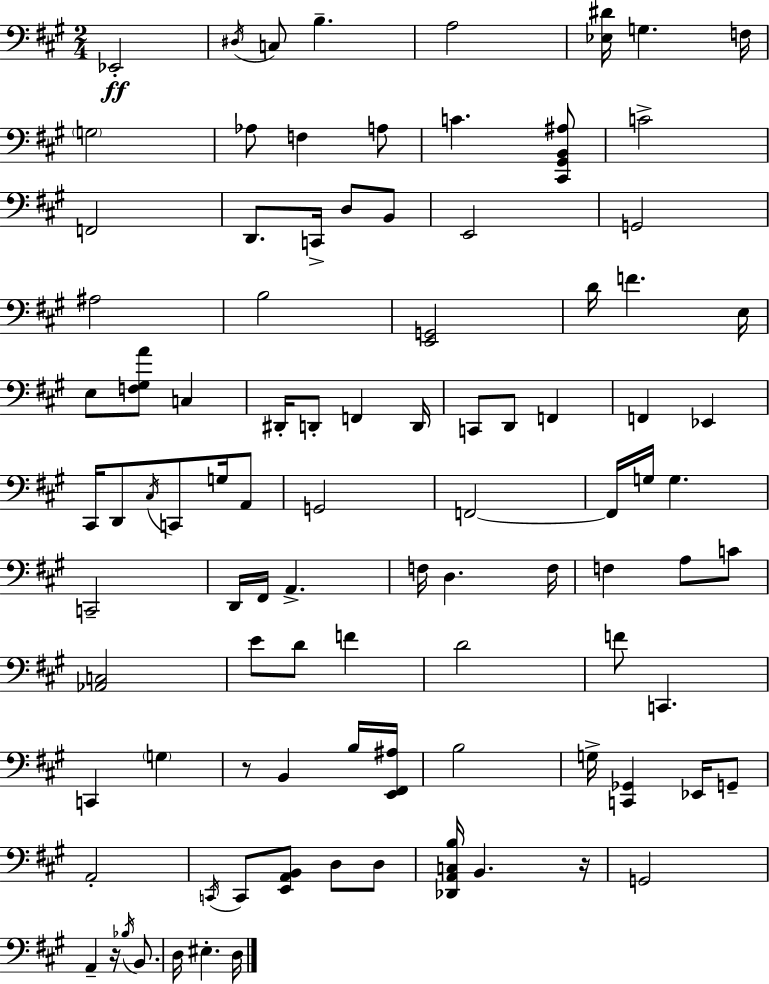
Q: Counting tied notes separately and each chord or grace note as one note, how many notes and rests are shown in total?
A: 96